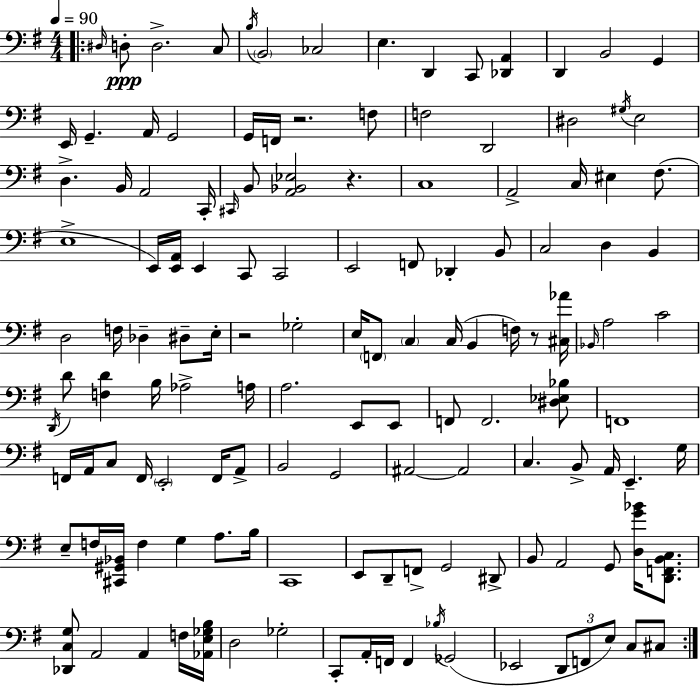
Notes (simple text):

{D#3/s} D3/e D3/h. C3/e {B3/s} B2/h Cb3/h E3/q. D2/q C2/e [Db2,A2]/q D2/q B2/h G2/q E2/s G2/q. A2/s G2/h G2/s F2/s R/h. F3/e F3/h D2/h D#3/h {G#3/s} E3/h D3/q. B2/s A2/h C2/s {C#2/s} B2/e [A2,Bb2,Eb3]/h R/q. C3/w A2/h C3/s E#3/q F#3/e. E3/w E2/s [E2,A2]/s E2/q C2/e C2/h E2/h F2/e Db2/q B2/e C3/h D3/q B2/q D3/h F3/s Db3/q D#3/e E3/s R/h Gb3/h E3/s F2/e C3/q C3/s B2/q F3/s R/e [C#3,Ab4]/s {Bb2/s} A3/h C4/h {D2/s} D4/e [F3,D4]/q B3/s Ab3/h A3/s A3/h. E2/e E2/e F2/e F2/h. [D#3,Eb3,Bb3]/e F2/w F2/s A2/s C3/e F2/s E2/h F2/s A2/e B2/h G2/h A#2/h A#2/h C3/q. B2/e A2/s E2/q. G3/s E3/e F3/s [C#2,G#2,Bb2]/s F3/q G3/q A3/e. B3/s C2/w E2/e D2/e F2/e G2/h D#2/e B2/e A2/h G2/e [D3,G4,Bb4]/s [D2,F2,B2,C3]/e. [Db2,C3,G3]/e A2/h A2/q F3/s [Ab2,E3,Gb3,B3]/s D3/h Gb3/h C2/e A2/s F2/s F2/q {Bb3/s} Gb2/h Eb2/h 3(D2/e F2/e E3/e) C3/e C#3/e